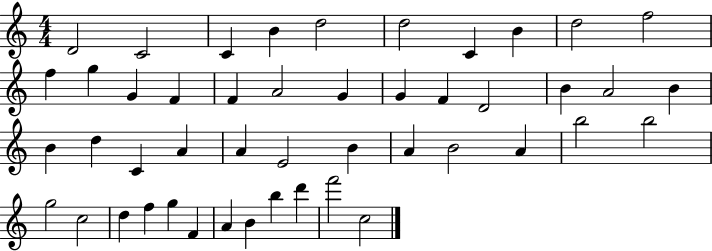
D4/h C4/h C4/q B4/q D5/h D5/h C4/q B4/q D5/h F5/h F5/q G5/q G4/q F4/q F4/q A4/h G4/q G4/q F4/q D4/h B4/q A4/h B4/q B4/q D5/q C4/q A4/q A4/q E4/h B4/q A4/q B4/h A4/q B5/h B5/h G5/h C5/h D5/q F5/q G5/q F4/q A4/q B4/q B5/q D6/q F6/h C5/h